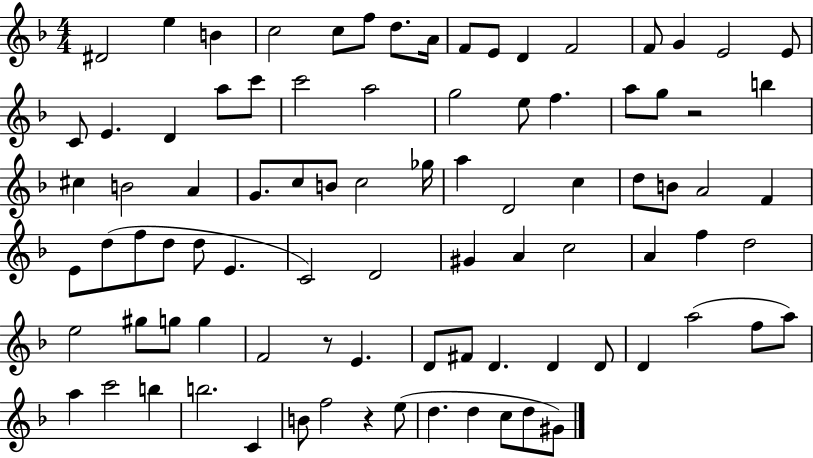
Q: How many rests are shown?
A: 3